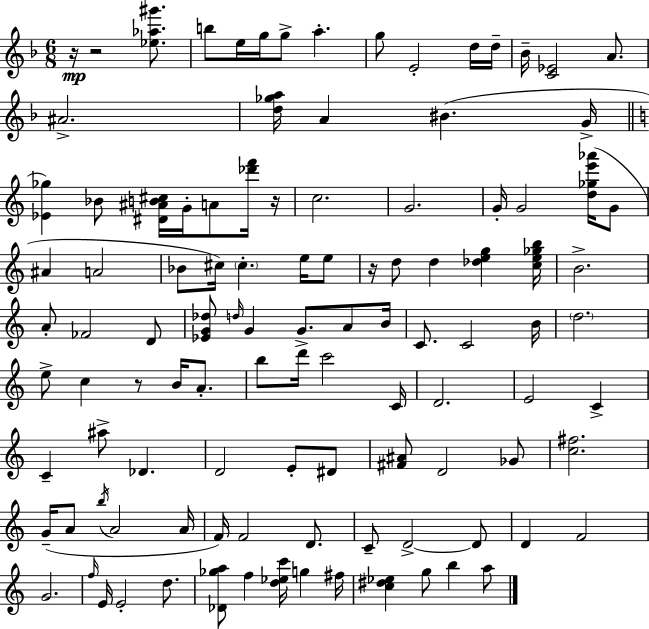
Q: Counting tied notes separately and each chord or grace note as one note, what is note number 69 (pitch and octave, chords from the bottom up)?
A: Db4